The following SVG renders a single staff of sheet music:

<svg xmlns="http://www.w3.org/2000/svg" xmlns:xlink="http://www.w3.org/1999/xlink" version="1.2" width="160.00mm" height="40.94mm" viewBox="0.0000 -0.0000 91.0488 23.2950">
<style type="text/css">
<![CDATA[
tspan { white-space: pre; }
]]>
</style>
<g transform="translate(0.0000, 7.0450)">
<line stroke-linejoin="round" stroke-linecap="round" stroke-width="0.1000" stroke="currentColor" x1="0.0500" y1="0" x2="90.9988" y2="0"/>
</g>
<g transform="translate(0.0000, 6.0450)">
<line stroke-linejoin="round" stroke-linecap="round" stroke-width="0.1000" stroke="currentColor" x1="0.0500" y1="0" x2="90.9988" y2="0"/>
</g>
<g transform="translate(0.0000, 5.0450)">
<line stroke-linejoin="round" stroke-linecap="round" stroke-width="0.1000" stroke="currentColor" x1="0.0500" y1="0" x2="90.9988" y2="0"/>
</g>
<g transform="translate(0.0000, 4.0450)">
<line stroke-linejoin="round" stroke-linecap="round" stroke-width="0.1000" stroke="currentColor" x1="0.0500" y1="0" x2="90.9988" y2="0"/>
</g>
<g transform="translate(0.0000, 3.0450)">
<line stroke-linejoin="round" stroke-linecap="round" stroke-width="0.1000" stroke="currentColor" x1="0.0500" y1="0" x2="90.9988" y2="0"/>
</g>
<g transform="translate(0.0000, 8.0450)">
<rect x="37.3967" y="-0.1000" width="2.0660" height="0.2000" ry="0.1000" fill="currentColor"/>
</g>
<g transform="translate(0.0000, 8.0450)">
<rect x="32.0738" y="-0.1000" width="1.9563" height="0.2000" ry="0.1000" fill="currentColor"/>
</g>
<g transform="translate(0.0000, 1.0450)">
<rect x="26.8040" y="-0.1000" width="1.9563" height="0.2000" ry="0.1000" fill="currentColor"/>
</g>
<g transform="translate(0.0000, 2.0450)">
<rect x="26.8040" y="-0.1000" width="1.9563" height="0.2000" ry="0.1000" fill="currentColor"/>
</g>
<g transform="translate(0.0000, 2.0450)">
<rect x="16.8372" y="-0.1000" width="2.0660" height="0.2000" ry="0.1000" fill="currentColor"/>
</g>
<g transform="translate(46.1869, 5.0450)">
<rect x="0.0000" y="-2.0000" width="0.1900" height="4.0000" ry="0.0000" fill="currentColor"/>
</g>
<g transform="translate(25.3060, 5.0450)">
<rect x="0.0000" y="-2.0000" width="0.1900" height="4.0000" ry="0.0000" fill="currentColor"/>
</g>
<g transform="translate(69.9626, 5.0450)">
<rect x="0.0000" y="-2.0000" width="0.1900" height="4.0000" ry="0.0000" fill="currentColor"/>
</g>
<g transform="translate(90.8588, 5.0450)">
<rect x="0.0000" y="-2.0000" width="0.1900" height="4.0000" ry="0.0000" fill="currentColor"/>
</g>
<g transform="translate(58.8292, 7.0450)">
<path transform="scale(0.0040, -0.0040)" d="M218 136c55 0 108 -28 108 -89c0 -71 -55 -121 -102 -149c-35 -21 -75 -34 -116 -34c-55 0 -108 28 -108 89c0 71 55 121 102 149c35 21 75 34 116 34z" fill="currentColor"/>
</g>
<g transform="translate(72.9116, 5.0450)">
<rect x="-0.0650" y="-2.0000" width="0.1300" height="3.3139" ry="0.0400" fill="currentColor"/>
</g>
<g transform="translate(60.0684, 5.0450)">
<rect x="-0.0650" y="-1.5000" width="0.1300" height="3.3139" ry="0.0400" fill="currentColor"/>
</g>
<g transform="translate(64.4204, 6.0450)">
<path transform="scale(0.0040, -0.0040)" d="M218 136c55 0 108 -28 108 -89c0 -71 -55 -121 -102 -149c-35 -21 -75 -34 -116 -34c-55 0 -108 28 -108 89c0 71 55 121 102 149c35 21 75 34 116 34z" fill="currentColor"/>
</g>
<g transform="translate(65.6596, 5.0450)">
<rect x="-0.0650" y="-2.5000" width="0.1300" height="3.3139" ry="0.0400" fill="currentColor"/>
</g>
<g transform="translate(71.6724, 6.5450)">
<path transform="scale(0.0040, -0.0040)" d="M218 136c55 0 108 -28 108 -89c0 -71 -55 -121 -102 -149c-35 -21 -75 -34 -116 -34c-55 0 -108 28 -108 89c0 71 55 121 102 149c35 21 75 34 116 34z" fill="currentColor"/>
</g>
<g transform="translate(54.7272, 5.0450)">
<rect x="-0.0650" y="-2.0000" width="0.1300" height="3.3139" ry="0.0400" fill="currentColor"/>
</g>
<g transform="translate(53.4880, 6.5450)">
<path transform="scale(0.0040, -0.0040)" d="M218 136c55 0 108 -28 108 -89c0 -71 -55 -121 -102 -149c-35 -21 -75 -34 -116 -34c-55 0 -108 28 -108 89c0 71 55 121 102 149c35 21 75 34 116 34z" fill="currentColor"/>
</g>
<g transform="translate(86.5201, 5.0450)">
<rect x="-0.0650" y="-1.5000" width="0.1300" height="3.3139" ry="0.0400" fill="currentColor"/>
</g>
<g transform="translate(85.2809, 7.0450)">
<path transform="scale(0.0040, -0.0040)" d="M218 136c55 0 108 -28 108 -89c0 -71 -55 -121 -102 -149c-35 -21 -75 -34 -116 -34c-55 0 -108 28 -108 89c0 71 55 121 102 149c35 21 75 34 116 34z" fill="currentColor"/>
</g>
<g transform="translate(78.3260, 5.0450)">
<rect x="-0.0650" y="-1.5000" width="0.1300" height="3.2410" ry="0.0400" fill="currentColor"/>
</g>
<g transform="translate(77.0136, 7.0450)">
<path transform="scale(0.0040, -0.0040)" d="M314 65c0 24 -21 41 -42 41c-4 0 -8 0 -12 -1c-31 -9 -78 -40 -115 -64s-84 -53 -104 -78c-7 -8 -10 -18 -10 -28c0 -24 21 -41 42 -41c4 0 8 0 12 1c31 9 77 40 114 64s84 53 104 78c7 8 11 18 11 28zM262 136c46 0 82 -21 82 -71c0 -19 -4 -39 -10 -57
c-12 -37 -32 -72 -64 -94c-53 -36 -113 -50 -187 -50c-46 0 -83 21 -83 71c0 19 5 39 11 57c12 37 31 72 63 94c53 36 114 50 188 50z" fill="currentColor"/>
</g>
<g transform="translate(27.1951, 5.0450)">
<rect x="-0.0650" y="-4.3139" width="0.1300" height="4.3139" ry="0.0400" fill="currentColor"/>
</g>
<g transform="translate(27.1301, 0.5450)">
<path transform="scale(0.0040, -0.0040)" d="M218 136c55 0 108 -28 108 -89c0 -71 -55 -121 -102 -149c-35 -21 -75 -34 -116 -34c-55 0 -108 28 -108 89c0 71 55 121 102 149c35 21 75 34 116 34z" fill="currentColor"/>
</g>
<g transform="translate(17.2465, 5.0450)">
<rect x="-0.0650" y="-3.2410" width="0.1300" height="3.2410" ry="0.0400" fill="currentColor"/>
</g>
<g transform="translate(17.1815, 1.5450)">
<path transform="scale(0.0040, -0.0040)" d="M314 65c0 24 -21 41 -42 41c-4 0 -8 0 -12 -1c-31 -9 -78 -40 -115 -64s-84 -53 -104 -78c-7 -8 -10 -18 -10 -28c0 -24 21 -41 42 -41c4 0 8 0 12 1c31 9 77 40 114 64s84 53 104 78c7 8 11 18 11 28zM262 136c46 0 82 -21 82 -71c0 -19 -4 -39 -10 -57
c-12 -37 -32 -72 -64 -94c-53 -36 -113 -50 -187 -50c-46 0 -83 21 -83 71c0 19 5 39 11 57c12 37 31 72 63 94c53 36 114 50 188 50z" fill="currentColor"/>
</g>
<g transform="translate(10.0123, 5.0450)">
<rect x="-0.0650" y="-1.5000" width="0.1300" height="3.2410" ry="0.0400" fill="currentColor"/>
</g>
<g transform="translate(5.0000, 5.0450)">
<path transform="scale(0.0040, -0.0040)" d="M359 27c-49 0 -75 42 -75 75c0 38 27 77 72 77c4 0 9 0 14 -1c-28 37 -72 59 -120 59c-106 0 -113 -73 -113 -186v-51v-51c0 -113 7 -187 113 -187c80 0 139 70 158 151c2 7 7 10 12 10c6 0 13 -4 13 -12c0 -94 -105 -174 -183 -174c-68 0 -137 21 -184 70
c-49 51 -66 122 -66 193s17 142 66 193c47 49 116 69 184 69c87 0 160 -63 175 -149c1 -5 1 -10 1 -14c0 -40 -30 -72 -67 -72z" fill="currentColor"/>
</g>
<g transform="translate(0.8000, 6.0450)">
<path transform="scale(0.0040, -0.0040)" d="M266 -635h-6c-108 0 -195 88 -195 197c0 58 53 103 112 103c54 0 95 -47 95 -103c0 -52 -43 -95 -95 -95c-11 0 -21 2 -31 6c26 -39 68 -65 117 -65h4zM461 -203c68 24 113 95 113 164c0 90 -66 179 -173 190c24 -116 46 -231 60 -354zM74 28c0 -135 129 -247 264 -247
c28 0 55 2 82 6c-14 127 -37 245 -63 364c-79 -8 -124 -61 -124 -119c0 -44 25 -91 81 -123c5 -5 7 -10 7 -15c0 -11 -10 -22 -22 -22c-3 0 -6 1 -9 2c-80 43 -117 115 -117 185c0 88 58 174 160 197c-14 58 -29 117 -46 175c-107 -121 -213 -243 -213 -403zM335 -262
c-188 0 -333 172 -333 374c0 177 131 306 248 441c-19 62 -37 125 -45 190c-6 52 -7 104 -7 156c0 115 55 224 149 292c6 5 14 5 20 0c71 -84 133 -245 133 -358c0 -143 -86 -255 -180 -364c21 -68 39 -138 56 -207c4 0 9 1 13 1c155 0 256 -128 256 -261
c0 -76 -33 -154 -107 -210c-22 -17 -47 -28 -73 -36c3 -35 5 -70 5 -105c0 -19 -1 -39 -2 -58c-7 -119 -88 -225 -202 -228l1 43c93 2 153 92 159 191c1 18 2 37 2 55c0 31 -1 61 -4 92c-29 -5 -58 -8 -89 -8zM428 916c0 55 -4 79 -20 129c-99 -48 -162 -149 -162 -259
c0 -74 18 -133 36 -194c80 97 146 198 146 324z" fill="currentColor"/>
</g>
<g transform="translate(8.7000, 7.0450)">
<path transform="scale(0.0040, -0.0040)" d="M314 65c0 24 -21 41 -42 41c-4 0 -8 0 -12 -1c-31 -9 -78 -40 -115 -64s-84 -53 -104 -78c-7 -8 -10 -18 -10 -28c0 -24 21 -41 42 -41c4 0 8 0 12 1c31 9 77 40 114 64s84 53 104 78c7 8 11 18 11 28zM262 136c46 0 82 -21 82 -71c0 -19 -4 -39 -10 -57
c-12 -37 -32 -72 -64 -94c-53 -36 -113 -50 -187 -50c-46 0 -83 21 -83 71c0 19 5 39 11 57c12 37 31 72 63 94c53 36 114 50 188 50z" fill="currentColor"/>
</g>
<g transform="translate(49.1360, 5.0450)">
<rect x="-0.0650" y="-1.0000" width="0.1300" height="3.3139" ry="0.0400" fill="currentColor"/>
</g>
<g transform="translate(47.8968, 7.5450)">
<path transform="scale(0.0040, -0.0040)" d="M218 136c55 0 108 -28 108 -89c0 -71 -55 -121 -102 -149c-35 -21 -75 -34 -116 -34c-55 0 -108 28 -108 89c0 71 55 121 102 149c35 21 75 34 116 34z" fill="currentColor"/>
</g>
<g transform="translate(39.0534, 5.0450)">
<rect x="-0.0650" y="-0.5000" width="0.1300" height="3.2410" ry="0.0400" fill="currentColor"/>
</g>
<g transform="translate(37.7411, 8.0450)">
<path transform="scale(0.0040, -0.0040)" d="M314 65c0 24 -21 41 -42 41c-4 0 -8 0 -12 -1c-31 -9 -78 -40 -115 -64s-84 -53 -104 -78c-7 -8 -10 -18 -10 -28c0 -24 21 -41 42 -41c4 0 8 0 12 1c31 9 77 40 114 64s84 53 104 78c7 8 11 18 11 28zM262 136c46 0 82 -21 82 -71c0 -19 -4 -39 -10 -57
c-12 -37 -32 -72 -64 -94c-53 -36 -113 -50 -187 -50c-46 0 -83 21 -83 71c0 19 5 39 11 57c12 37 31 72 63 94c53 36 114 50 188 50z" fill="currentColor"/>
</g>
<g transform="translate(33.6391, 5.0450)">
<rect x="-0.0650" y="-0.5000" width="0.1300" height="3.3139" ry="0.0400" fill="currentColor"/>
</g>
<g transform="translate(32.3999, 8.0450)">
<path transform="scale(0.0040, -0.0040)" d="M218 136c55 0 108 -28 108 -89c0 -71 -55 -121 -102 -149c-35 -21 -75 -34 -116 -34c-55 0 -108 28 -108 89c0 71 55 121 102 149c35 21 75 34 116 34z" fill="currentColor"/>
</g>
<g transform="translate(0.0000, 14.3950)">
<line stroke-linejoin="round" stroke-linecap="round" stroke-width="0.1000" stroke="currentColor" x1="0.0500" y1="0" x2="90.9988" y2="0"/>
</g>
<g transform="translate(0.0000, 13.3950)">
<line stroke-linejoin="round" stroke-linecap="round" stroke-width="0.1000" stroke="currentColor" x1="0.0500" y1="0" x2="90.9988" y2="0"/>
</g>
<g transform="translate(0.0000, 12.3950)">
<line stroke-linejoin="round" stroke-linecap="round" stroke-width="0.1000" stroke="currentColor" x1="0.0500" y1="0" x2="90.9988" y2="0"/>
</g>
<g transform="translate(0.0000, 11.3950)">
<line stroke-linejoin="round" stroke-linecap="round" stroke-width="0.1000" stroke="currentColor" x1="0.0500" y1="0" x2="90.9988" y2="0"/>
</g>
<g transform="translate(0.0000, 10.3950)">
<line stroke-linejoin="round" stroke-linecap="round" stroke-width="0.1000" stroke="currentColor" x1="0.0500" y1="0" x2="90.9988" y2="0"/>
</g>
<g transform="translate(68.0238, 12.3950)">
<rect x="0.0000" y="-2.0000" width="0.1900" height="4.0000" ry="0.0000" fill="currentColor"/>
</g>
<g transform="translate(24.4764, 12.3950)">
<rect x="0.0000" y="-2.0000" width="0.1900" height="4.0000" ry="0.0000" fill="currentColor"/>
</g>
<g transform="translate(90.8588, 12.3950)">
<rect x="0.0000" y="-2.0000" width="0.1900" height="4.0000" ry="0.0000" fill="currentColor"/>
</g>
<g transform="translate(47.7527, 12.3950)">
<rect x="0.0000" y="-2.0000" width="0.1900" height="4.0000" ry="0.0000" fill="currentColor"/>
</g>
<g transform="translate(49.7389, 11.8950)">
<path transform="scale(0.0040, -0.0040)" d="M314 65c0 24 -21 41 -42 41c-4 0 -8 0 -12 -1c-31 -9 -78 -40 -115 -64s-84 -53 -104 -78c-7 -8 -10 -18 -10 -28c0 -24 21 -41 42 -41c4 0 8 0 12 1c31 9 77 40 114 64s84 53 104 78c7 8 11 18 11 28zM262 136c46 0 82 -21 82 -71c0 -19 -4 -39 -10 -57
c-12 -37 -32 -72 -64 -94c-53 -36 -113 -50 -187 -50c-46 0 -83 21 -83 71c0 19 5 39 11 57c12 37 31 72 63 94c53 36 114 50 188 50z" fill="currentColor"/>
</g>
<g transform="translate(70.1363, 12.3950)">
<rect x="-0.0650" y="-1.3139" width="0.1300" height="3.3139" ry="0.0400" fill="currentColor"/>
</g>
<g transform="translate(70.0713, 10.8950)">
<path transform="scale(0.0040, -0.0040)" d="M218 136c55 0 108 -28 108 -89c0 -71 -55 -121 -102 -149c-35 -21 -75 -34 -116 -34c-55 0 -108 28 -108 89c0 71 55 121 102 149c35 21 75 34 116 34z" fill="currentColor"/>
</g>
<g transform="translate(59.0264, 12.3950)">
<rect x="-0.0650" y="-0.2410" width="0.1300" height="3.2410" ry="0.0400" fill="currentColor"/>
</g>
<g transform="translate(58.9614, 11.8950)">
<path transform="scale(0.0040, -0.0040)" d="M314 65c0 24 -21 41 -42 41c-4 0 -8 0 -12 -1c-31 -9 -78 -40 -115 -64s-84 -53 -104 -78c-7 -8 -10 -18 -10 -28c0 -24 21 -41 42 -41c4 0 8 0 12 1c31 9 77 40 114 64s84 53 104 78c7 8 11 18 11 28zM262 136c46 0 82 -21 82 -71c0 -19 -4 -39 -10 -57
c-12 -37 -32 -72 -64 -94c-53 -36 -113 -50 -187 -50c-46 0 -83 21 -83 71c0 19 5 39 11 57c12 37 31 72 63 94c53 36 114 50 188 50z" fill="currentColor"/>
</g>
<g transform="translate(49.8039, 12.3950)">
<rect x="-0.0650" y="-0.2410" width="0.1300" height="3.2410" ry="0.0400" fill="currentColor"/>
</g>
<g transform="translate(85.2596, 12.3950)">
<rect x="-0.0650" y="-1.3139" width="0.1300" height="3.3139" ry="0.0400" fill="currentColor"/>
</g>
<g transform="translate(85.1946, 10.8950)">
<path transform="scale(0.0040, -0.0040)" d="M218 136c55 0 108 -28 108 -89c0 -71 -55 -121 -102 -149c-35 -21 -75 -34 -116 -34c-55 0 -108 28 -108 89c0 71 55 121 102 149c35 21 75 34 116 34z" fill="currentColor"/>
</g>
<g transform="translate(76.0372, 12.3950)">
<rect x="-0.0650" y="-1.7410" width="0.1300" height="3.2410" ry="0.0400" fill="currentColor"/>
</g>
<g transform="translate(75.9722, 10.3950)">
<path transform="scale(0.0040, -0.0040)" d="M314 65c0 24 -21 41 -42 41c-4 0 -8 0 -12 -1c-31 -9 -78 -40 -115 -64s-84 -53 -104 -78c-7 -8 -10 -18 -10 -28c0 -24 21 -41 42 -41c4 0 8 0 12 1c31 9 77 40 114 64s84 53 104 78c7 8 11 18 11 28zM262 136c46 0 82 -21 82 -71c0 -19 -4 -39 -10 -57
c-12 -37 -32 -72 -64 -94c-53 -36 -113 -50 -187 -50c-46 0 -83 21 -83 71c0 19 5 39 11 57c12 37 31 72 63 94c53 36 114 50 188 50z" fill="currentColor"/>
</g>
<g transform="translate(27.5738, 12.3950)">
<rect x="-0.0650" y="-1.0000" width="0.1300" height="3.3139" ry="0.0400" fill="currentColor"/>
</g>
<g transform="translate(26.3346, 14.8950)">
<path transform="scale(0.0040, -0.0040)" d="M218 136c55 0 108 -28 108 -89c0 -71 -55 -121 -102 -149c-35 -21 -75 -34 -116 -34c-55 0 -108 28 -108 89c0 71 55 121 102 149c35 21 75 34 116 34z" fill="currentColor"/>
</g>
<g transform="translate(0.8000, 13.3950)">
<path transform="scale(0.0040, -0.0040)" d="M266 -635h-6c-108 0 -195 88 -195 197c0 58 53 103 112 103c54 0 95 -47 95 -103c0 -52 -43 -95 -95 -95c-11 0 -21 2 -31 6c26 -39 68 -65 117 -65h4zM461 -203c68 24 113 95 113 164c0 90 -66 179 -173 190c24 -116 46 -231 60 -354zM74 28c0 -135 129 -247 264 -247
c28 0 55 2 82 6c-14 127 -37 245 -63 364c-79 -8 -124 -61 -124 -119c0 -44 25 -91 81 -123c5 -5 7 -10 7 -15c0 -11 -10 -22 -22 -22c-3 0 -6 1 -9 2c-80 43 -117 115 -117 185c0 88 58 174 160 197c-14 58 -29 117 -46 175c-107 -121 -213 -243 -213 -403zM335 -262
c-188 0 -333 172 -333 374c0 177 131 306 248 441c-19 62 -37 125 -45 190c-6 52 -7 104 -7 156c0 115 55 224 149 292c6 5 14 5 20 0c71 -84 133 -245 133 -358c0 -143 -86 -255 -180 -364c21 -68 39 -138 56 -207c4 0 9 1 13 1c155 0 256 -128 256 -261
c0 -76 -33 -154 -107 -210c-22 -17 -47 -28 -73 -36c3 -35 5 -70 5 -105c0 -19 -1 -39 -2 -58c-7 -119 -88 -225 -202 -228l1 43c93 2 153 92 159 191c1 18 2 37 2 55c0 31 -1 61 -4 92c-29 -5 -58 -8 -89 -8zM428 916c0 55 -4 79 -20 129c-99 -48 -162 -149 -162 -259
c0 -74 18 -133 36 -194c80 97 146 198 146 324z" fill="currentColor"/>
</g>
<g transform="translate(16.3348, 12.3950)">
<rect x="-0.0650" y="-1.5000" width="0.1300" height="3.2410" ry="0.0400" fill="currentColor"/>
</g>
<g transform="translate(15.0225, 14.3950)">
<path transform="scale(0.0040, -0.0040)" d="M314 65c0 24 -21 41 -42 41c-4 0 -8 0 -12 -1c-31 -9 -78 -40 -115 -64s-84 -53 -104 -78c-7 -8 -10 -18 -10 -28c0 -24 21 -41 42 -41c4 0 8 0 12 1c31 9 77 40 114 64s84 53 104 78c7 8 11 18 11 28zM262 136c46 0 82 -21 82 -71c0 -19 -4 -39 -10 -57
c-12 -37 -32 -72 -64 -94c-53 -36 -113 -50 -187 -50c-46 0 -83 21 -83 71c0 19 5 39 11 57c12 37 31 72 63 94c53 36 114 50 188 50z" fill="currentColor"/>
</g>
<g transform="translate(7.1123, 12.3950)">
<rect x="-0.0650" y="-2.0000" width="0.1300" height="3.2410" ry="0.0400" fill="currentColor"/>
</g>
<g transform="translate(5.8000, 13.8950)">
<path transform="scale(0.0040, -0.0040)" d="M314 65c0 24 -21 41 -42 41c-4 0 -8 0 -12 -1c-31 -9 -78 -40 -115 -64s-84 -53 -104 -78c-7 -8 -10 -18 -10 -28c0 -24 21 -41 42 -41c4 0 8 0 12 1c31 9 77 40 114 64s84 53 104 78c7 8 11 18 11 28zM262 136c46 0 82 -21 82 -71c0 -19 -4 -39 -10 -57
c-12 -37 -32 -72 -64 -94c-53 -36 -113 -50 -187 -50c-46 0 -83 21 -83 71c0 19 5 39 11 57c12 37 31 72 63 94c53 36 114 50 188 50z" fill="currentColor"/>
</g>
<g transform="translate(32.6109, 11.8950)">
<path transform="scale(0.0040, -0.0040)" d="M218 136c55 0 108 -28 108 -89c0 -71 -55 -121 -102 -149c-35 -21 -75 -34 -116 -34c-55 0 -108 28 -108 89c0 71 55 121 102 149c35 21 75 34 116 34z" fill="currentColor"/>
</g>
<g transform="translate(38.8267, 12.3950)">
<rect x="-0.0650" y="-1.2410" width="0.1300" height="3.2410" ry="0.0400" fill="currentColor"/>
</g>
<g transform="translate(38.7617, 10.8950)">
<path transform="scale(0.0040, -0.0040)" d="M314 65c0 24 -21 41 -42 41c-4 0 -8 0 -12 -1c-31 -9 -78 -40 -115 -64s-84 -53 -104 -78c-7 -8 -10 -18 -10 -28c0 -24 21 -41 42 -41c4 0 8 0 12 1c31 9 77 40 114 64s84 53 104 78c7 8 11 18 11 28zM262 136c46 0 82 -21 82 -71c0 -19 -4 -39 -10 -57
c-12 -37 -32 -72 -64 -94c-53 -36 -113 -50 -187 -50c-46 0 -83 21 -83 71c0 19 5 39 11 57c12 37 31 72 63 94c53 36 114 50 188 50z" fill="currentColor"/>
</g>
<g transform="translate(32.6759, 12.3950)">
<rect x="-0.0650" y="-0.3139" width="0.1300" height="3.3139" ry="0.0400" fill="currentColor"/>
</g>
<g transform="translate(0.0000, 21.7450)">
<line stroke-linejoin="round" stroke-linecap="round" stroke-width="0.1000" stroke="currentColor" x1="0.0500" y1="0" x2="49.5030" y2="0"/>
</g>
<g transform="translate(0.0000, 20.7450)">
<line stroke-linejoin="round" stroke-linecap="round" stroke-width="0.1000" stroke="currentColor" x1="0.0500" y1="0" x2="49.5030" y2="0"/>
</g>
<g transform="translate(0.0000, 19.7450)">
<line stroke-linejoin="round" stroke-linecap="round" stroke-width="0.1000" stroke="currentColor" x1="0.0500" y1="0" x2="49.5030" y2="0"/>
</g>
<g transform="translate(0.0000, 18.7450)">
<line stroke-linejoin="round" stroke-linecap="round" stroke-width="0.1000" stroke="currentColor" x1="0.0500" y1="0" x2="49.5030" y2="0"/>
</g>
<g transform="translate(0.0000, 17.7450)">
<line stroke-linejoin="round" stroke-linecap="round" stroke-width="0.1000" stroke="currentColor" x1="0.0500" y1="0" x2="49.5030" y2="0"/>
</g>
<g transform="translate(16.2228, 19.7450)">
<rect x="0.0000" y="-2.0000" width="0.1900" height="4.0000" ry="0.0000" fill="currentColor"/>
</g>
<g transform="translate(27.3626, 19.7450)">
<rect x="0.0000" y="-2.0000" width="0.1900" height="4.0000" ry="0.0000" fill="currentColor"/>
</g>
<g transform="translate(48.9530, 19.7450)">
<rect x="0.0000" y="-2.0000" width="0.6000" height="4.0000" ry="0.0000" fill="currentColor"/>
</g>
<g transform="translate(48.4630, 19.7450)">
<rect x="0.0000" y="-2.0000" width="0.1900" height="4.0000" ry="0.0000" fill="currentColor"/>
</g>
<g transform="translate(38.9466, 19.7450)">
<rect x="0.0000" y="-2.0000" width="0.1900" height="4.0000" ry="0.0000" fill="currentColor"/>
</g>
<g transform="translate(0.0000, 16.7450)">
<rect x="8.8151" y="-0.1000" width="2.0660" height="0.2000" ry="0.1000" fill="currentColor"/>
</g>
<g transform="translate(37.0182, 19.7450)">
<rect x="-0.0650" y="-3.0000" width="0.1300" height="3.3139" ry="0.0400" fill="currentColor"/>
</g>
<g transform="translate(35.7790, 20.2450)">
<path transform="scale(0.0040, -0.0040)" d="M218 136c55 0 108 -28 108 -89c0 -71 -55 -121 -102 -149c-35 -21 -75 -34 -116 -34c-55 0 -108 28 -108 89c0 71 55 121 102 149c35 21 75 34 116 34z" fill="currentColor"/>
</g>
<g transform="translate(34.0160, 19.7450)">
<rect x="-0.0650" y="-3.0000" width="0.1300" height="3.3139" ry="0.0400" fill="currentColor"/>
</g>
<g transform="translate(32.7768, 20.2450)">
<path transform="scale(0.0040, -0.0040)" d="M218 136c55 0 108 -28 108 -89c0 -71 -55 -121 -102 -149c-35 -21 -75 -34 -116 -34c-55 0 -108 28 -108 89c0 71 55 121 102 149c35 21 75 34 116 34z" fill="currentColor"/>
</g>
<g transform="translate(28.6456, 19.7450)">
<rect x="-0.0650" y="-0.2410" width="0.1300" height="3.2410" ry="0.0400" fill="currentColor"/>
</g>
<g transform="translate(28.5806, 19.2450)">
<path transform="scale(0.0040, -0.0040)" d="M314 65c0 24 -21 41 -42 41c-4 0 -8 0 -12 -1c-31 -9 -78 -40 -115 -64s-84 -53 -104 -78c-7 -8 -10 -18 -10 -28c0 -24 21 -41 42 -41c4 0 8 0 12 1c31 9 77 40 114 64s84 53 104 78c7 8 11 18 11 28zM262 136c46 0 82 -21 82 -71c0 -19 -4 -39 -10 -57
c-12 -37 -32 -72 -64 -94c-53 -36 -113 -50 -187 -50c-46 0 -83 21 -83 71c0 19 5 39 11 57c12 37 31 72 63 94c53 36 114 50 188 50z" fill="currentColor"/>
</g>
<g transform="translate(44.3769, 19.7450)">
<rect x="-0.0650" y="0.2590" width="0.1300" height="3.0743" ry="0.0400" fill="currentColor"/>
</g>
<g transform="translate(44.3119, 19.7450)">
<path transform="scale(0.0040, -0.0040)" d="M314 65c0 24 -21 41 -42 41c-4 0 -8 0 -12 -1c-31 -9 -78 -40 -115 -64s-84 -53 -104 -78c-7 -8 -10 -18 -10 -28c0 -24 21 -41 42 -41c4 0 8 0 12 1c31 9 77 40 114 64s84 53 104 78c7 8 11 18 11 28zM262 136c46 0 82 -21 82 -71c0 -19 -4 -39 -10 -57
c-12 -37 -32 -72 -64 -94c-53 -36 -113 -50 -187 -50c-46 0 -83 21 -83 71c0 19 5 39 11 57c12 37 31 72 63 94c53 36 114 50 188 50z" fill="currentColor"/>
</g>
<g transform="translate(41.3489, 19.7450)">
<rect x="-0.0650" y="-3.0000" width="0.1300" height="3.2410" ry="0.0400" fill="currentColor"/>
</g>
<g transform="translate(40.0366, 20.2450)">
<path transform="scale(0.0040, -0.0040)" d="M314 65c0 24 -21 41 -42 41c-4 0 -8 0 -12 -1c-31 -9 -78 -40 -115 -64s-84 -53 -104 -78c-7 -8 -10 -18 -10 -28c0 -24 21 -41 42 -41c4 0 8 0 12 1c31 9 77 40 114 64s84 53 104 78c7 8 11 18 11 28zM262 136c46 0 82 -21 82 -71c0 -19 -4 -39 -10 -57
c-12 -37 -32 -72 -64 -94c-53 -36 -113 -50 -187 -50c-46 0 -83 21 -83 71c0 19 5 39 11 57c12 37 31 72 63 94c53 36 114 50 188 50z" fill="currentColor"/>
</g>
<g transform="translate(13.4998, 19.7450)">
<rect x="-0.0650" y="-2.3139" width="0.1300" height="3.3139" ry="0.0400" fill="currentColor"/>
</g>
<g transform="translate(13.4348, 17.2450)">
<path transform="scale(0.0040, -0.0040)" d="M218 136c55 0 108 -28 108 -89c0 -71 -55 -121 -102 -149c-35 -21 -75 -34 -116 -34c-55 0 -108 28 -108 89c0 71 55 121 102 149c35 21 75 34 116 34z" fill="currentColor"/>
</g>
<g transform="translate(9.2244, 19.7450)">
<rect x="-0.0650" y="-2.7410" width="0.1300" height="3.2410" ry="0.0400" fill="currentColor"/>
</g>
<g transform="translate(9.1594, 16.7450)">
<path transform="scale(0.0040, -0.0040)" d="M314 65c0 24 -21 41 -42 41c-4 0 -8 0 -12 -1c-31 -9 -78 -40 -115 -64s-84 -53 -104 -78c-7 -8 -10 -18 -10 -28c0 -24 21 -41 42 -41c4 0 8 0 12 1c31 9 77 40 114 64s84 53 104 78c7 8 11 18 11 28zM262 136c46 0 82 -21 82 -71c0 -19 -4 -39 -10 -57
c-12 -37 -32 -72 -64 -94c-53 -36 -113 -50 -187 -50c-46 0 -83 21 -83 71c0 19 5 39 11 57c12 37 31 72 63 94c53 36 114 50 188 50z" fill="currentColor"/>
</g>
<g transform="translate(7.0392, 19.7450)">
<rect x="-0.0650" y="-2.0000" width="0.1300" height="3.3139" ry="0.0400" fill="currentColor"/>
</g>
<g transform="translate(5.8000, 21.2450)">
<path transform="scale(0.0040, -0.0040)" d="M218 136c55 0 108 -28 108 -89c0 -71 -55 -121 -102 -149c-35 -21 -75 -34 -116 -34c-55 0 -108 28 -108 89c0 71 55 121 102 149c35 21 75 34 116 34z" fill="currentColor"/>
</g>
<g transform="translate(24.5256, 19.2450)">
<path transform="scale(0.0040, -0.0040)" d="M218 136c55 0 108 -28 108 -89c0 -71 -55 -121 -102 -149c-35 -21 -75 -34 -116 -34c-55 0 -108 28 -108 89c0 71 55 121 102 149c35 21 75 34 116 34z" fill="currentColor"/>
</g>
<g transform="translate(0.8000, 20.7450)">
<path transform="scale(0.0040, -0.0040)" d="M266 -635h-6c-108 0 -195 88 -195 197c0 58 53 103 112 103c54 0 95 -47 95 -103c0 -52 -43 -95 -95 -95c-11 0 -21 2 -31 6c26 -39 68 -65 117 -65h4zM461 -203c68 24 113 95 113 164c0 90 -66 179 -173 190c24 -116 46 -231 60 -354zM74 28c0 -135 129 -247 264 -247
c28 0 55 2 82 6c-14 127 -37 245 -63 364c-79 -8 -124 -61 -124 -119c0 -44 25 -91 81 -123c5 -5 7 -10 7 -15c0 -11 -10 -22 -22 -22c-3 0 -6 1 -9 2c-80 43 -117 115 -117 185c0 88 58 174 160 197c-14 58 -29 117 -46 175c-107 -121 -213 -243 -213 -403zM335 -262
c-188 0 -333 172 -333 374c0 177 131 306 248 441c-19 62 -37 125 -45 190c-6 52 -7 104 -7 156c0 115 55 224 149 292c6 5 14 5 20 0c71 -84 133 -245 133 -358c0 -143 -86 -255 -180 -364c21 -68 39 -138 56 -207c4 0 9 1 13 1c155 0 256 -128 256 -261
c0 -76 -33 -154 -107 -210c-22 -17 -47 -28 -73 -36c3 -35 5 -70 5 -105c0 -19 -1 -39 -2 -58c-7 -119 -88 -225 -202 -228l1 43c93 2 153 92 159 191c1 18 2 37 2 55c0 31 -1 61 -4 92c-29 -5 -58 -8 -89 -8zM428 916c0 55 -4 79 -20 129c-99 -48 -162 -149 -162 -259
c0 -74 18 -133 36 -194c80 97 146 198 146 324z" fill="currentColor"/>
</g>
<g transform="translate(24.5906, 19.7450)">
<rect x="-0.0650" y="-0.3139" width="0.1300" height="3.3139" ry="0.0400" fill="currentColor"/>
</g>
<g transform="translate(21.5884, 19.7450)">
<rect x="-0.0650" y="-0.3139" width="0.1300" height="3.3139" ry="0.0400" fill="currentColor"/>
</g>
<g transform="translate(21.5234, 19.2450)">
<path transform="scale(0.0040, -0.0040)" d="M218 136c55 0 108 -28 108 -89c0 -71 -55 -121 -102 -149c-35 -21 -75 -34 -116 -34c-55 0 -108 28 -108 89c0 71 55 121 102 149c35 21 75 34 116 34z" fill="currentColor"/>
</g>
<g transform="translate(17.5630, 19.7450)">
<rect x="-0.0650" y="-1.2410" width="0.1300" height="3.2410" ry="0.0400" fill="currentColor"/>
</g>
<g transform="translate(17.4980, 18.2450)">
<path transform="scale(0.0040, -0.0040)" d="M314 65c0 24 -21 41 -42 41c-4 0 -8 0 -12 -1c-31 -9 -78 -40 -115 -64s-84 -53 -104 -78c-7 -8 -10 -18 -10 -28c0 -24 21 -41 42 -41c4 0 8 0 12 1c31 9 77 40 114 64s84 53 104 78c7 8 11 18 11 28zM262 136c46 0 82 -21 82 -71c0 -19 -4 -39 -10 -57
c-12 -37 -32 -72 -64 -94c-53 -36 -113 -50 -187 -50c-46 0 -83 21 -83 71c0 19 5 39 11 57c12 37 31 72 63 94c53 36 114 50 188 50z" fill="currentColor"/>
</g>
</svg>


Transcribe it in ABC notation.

X:1
T:
M:C
L:1/8
K:C
E4 b4 | d'2 C2 C4 | D2 F2 E2 G2 | F2 E4 E2 |
F4 E4 | D2 c2 e4 | c4 c4 | e2 f4 e2 |
F2 a4 g2 | e4 c2 c2 | c4 A2 A2 | A4 B4 |]